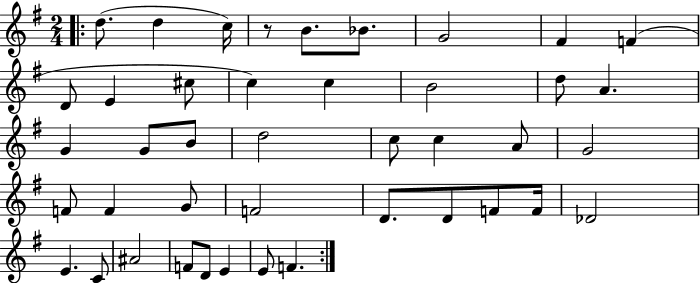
D5/e. D5/q C5/s R/e B4/e. Bb4/e. G4/h F#4/q F4/q D4/e E4/q C#5/e C5/q C5/q B4/h D5/e A4/q. G4/q G4/e B4/e D5/h C5/e C5/q A4/e G4/h F4/e F4/q G4/e F4/h D4/e. D4/e F4/e F4/s Db4/h E4/q. C4/e A#4/h F4/e D4/e E4/q E4/e F4/q.